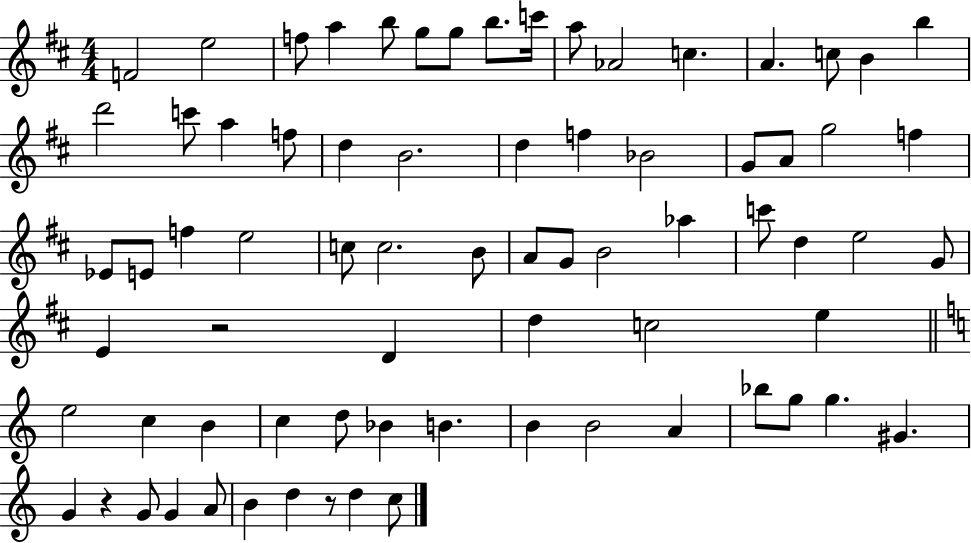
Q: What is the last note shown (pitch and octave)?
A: C5